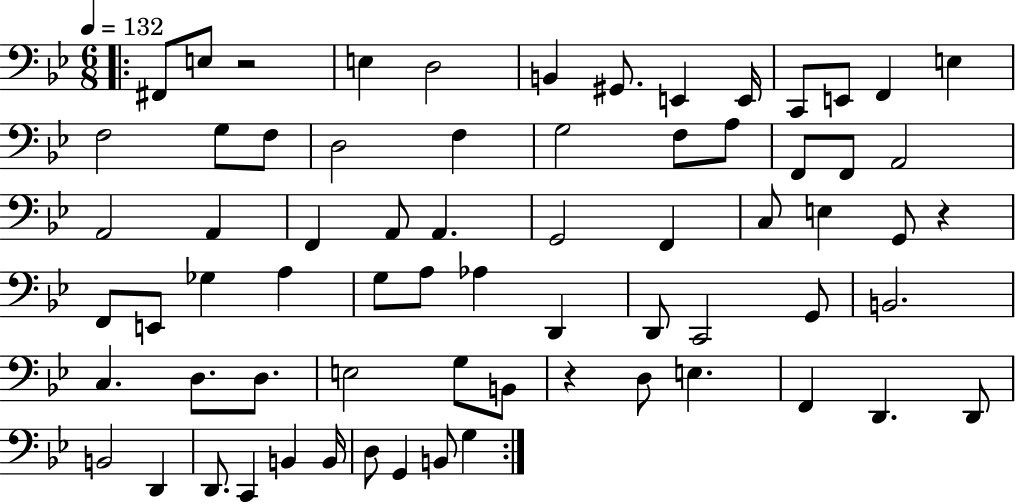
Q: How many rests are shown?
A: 3